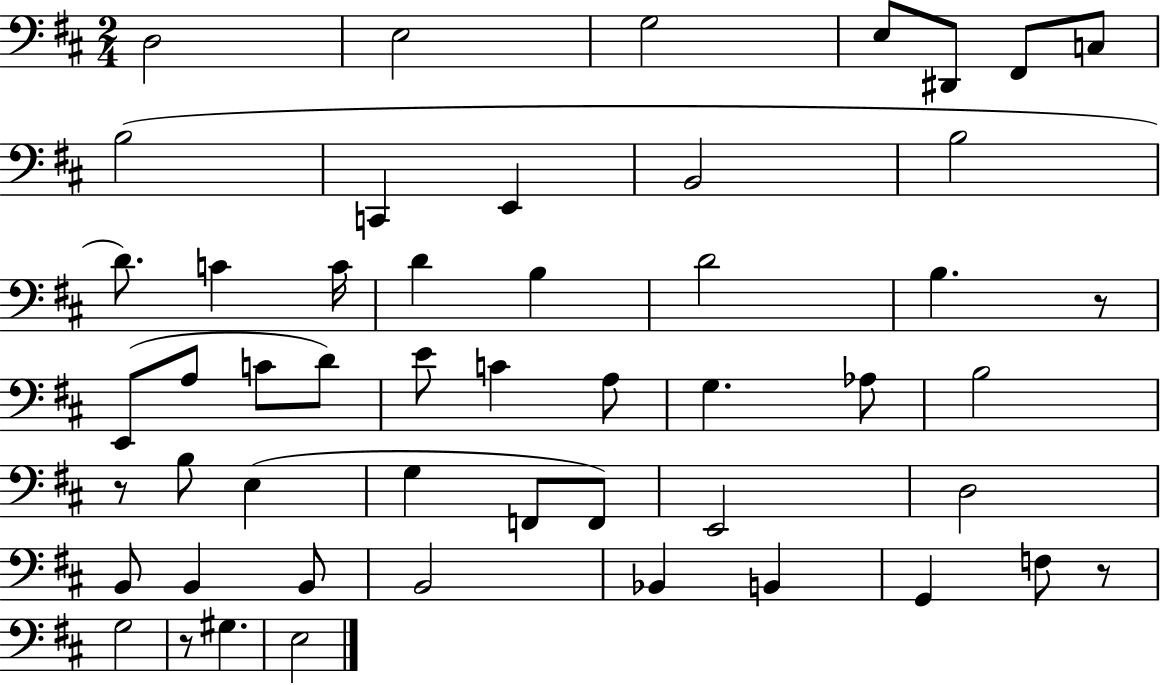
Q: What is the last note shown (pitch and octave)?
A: E3